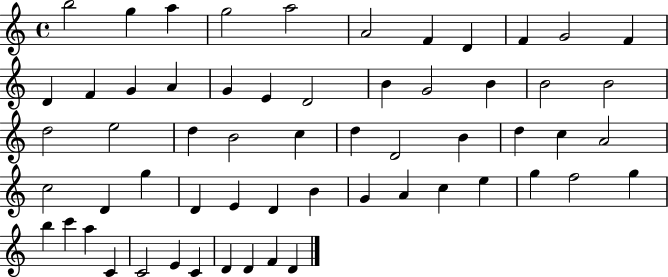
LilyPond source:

{
  \clef treble
  \time 4/4
  \defaultTimeSignature
  \key c \major
  b''2 g''4 a''4 | g''2 a''2 | a'2 f'4 d'4 | f'4 g'2 f'4 | \break d'4 f'4 g'4 a'4 | g'4 e'4 d'2 | b'4 g'2 b'4 | b'2 b'2 | \break d''2 e''2 | d''4 b'2 c''4 | d''4 d'2 b'4 | d''4 c''4 a'2 | \break c''2 d'4 g''4 | d'4 e'4 d'4 b'4 | g'4 a'4 c''4 e''4 | g''4 f''2 g''4 | \break b''4 c'''4 a''4 c'4 | c'2 e'4 c'4 | d'4 d'4 f'4 d'4 | \bar "|."
}